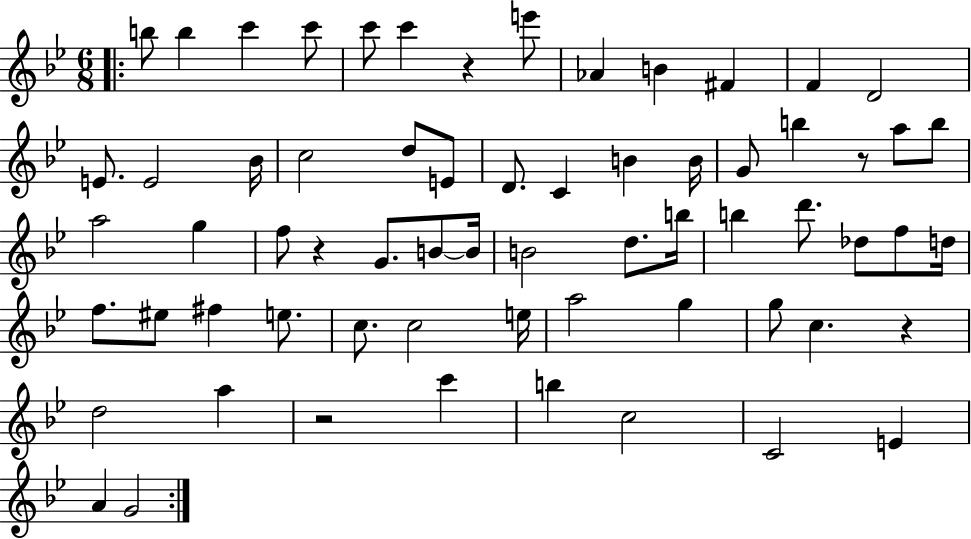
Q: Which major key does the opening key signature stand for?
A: Bb major